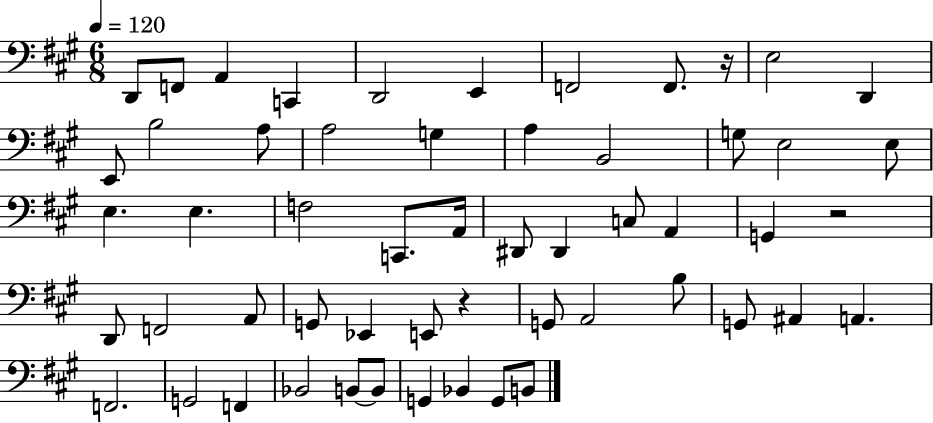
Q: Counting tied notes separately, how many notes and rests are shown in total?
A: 55